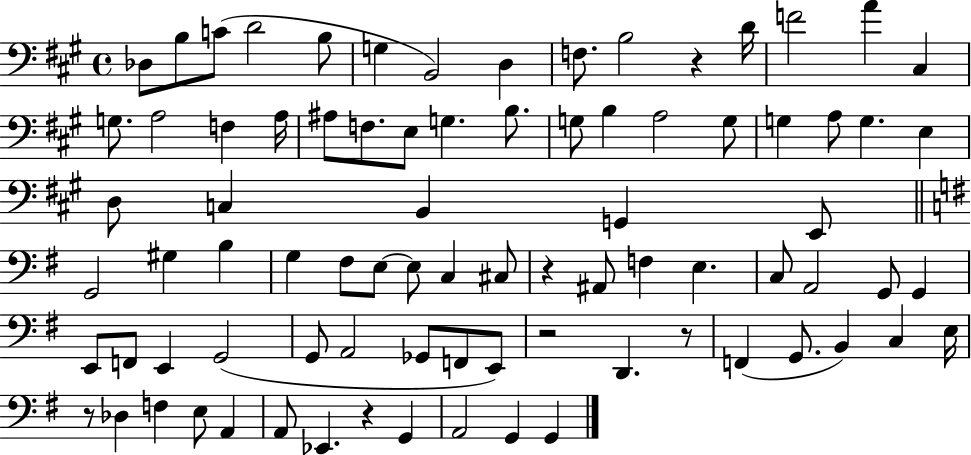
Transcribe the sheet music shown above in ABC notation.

X:1
T:
M:C
L:1/8
K:A clef=bass
_D, B, (=C =D4 B, | =G,2 B,,4) D,2 | =F,3/2 B,4 z2 D/2 | =F4 A2 C,2 |
=G,3/2 A,4 =F,2 A,/2 | ^A, =F,3/2 E, =G,3 B,3/2 | =G, B,2 A,4 =G, | =G,2 A, =G,3 E,2 |
D, =C,2 B,,2 =G,,2 E,, ||
K:Em clef=bass
G,,4 ^G,2 B,2 | G,2 F, E,- E, C,2 ^C, | z2 ^A,, =F,2 E,3 | C, A,,4 G,, G,,2 |
E,, =F,, E,,2 (G,,4 | G,, A,,4 _G,, =F,, E,,) | z4 D,,3 z | (=F,,2 G,,3/2 B,,2) C,2 E,/2 |
z _D,2 =F,2 E, A,,2 | A,, _E,,3 z2 G,,2 | A,,4 G,,2 G,,2 |]